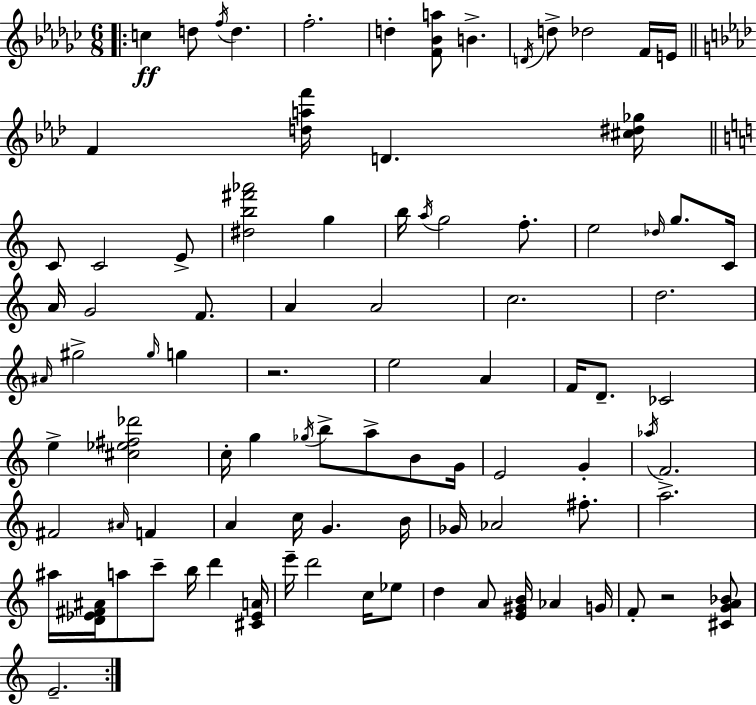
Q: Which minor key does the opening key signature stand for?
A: Eb minor